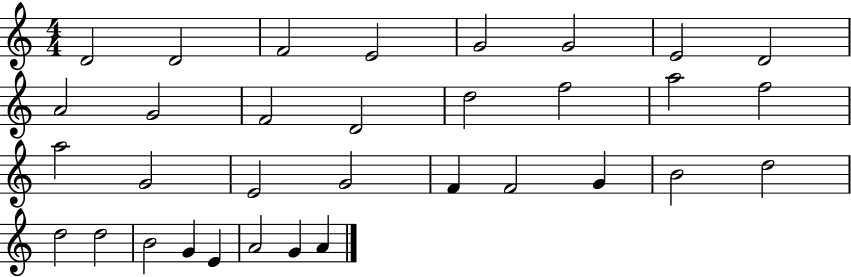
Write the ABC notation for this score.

X:1
T:
M:4/4
L:1/8
K:C
D4 D4 | F4 E4 | G4 G4 | E4 D4 |
A4 G4 | F4 D4 | d4 f4 | a4 f4 |
a4 G4 | E4 G4 | F2 F4 G2 | B4 d4 |
d4 d4 | B4 G2 E2 | A4 G2 A2 |]